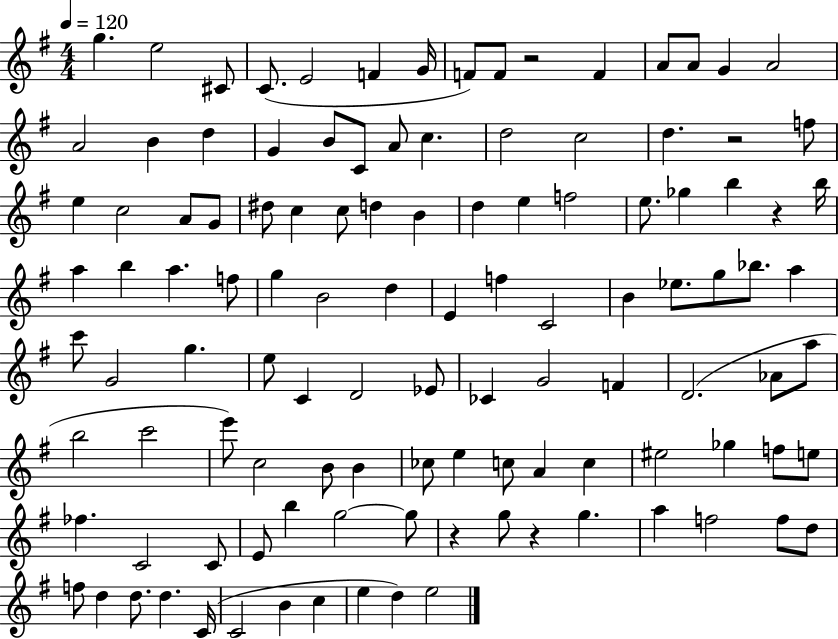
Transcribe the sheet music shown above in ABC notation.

X:1
T:
M:4/4
L:1/8
Q:1/4=120
K:G
g3 e4 ^C | (C3/2 E4 =F2 G/2 | =F) =F z4 =F2 | A A G2 A4 |
A4 B2 d2 | G2 B C A c3 | d4 c4 | d3 z4 =f |
e2 c4 A G | ^d c2 c =d2 B2 | d2 e2 =f4 | e3/2 _g2 b2 z2 b/2 |
a2 b2 a3 =f | g2 B4 d2 | E2 =f2 C4 | B2 _e3/2 g _b3/2 a2 |
c' G4 g3 | e C2 D4 _E | _C2 G4 =F2 | (D6 _A =a |
b4 c'4 | e') c4 B B2 | _c e2 =c A2 =c2 | ^e4 _g2 =f =e |
_f3 C4 C | E b2 g4- g | z2 g z2 g3 | a2 =f4 =f d |
=f d2 d3/2 d3 (C/2 | C4 B2 c2 | e2 d2) e4 |]